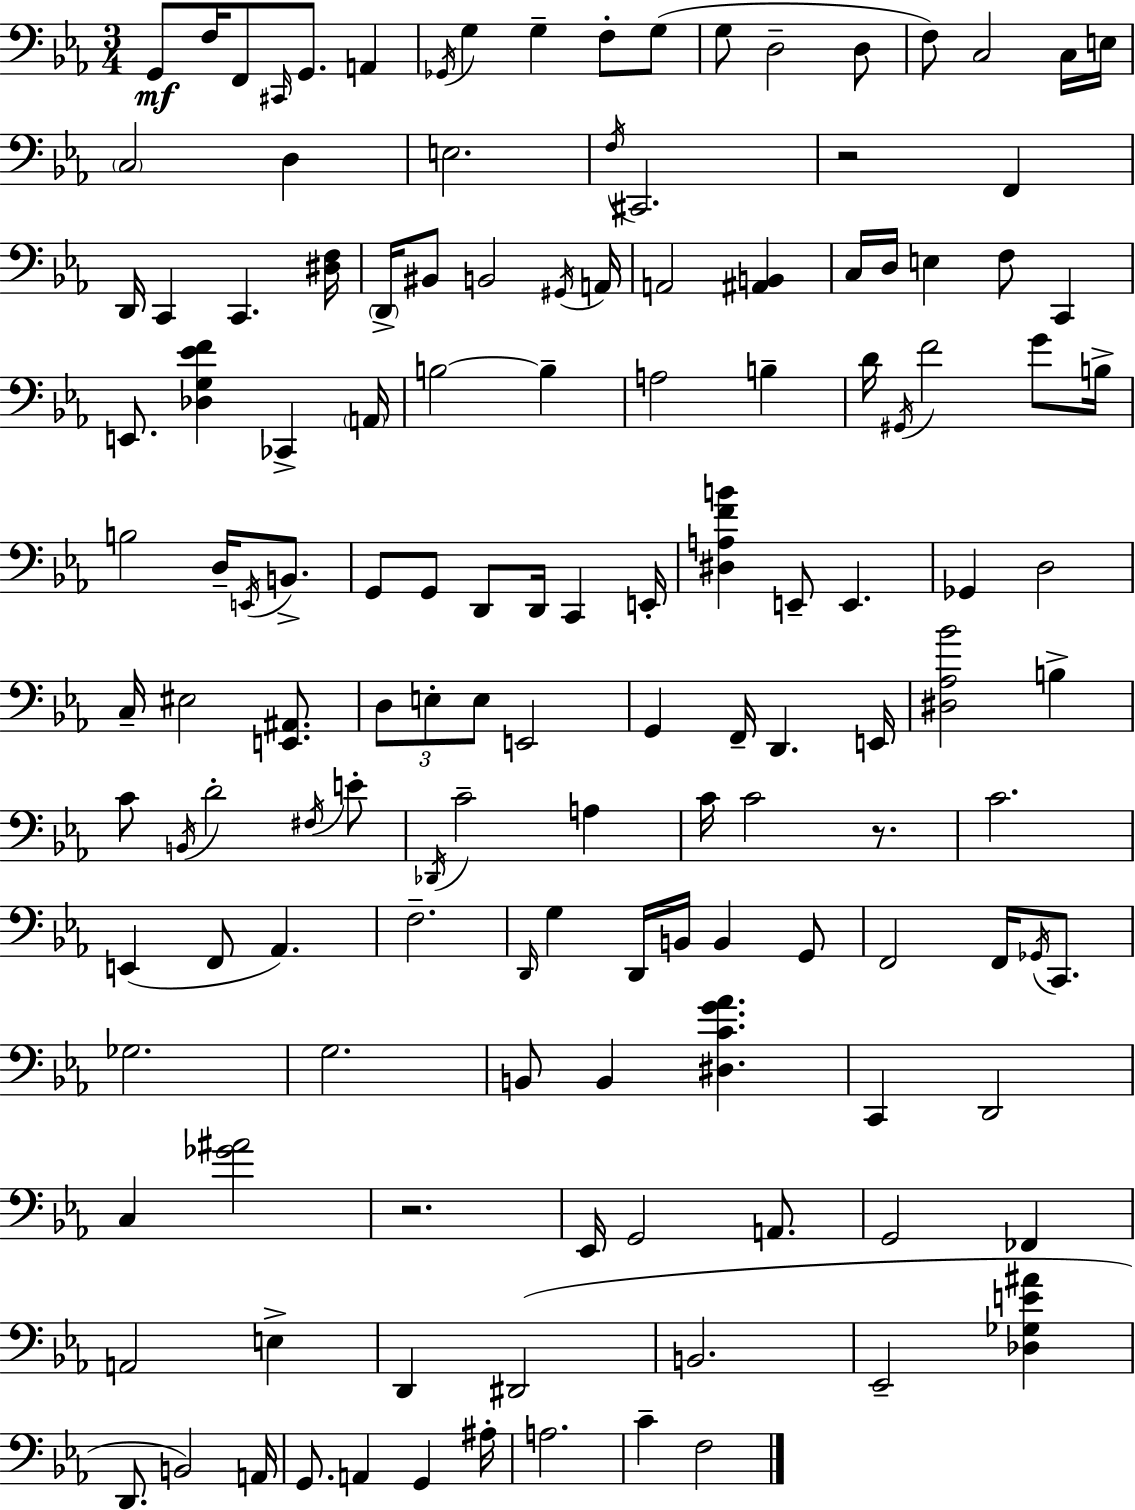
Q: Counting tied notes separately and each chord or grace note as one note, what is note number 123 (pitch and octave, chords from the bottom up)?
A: D2